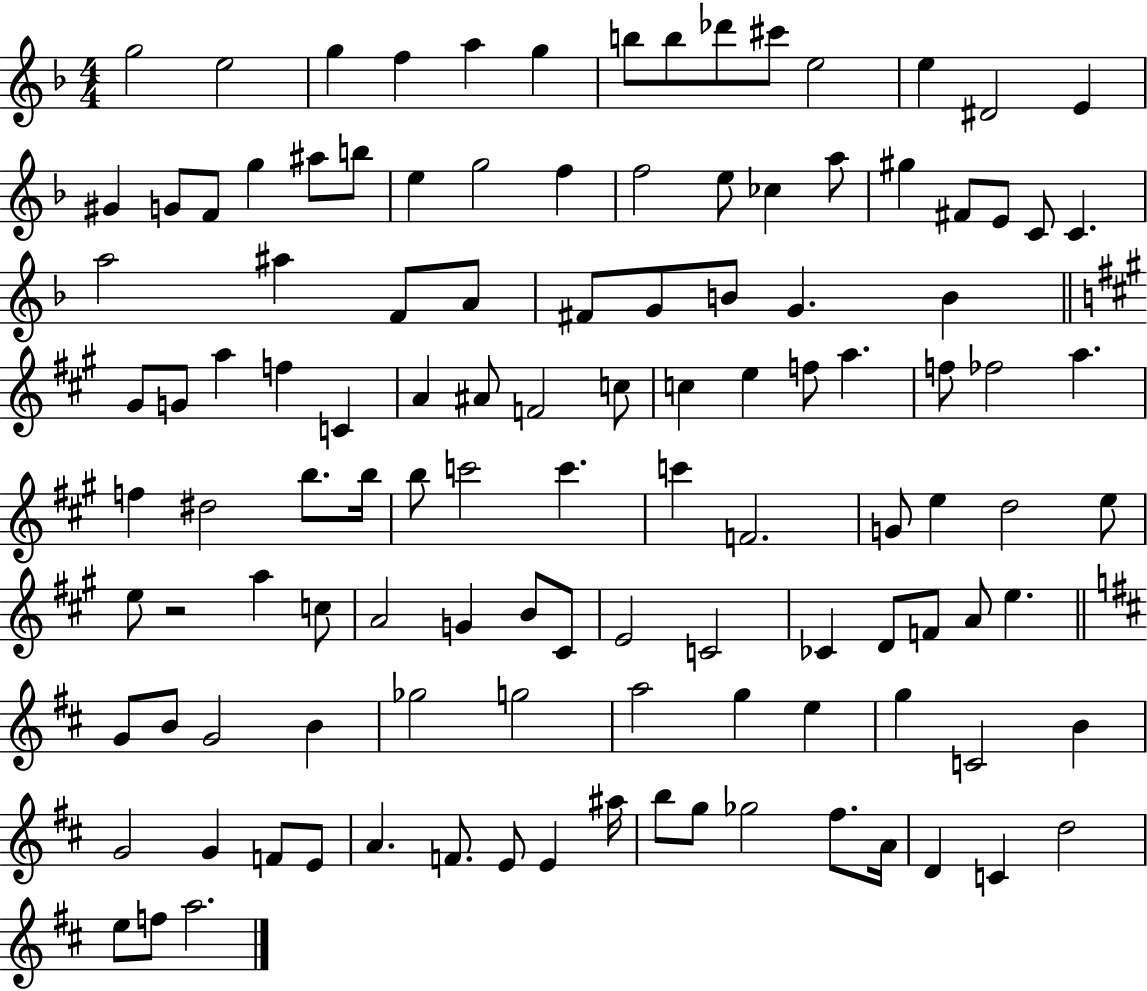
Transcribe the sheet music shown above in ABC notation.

X:1
T:
M:4/4
L:1/8
K:F
g4 e4 | g2 f2 a2 g2 | =b =b _d' ^c' e4 | e2 ^D4 E2 |
^G2 =G F =g2 ^a =b | e2 g4 f2 | f4 e _c2 a | ^g2 ^F E C C3 |
a4 ^a2 F =A | ^F G =B G3 =B2 ||
K:A
G =G a2 =f2 =C2 | A2 ^A =F4 =c | =c2 e2 =f a3 | =f _f4 a3 |
=f2 ^d4 b3/2 b/2 | b =c'4 =c'3 | =c'2 =F6 | =G e2 d4 e |
e z4 a2 =c | A4 =G2 B C | E4 =C4 | _C2 D =F A e3 ||
K:D
G B G4 B2 | _g4 =g4 | a4 g2 e2 | g2 =C4 B2 |
G4 G2 =F E | A3 =F3/2 E E2 ^a/2 | b g _g4 f3/2 A/2 | D2 =C2 d4 |
e =f a6 |]